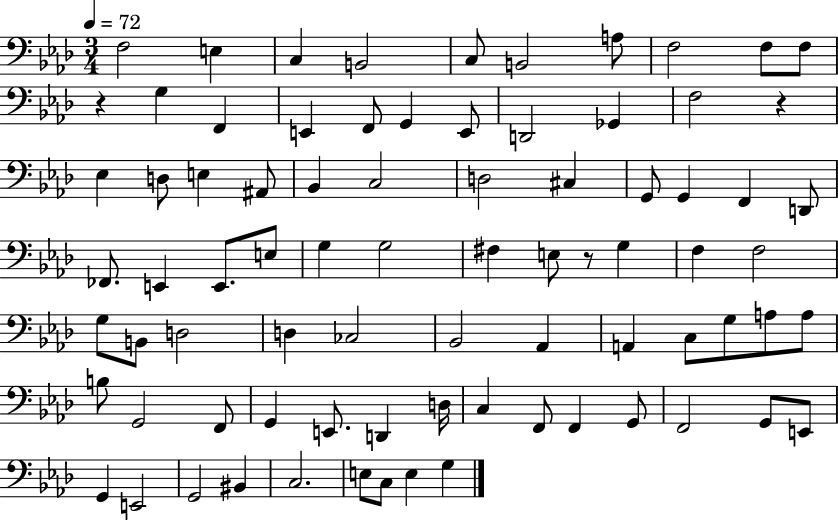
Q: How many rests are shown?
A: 3